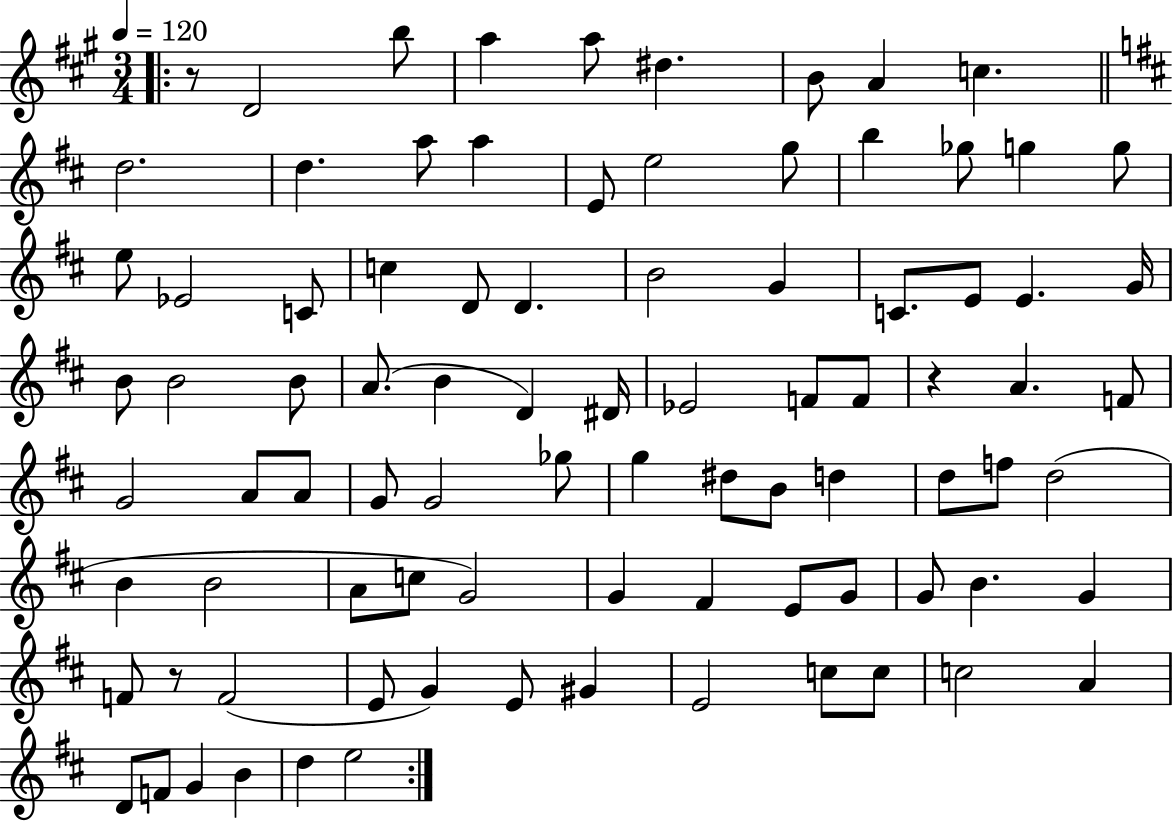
{
  \clef treble
  \numericTimeSignature
  \time 3/4
  \key a \major
  \tempo 4 = 120
  \repeat volta 2 { \bar ".|:" r8 d'2 b''8 | a''4 a''8 dis''4. | b'8 a'4 c''4. | \bar "||" \break \key d \major d''2. | d''4. a''8 a''4 | e'8 e''2 g''8 | b''4 ges''8 g''4 g''8 | \break e''8 ees'2 c'8 | c''4 d'8 d'4. | b'2 g'4 | c'8. e'8 e'4. g'16 | \break b'8 b'2 b'8 | a'8.( b'4 d'4) dis'16 | ees'2 f'8 f'8 | r4 a'4. f'8 | \break g'2 a'8 a'8 | g'8 g'2 ges''8 | g''4 dis''8 b'8 d''4 | d''8 f''8 d''2( | \break b'4 b'2 | a'8 c''8 g'2) | g'4 fis'4 e'8 g'8 | g'8 b'4. g'4 | \break f'8 r8 f'2( | e'8 g'4) e'8 gis'4 | e'2 c''8 c''8 | c''2 a'4 | \break d'8 f'8 g'4 b'4 | d''4 e''2 | }
}